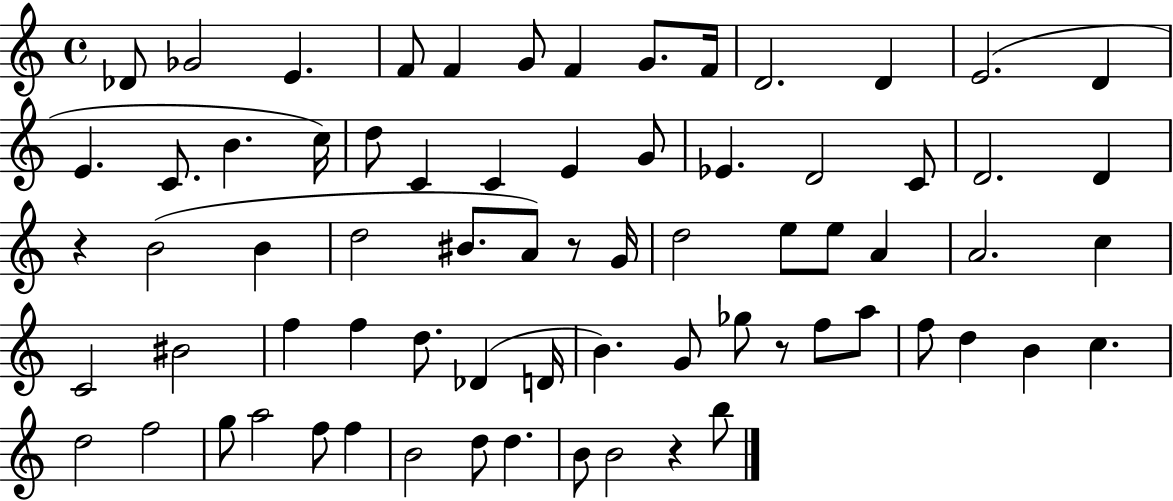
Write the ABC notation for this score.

X:1
T:
M:C
L:1/8
K:C
_D _G4 E3 | F F2 G F2 G3/2 F/2 | D6 D2 | (E6 D2 |
E3 C3/2 B3 c/2) | d C2 C2 E2 G | _E3 D4 C | D6 D2 |
z2 (B4 B2 | d4 ^B3/2 A) z G/2 | d4 e e A2 | A6 c2 |
C4 ^B4 | f2 f2 d3/2 (_D2 =D/2 | B3) G _g z f a | f d2 B2 c3 |
d4 f4 | g a4 f f2 | B4 d d3 | B B4 z2 b |]